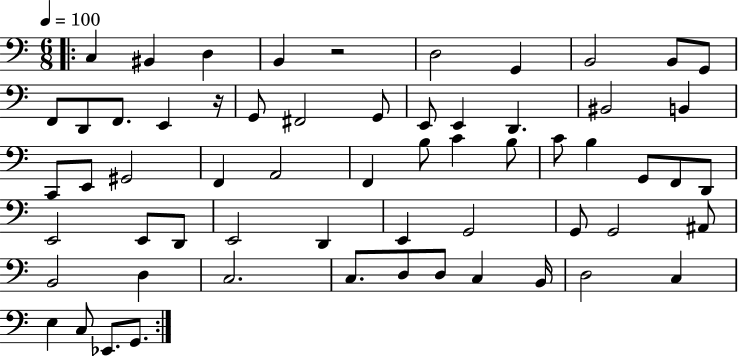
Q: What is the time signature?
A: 6/8